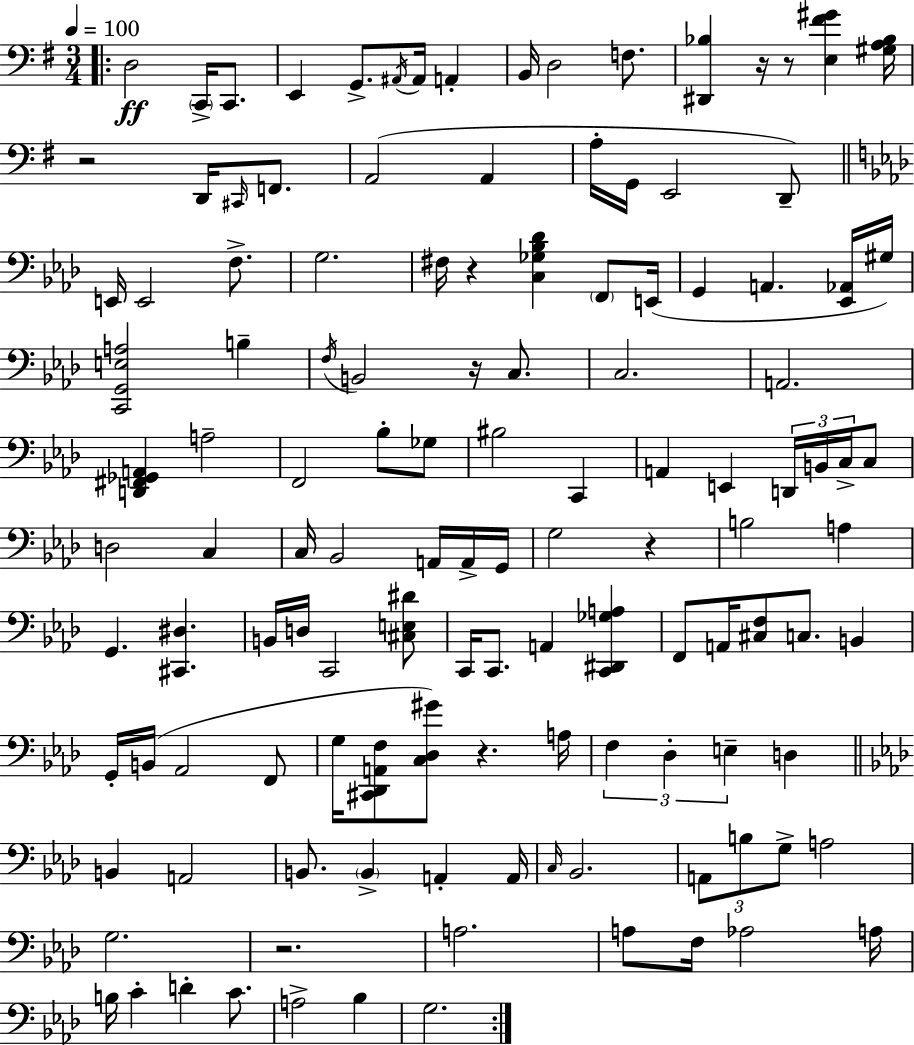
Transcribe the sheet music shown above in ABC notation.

X:1
T:
M:3/4
L:1/8
Q:1/4=100
K:Em clef=bass
|: !ff!D,4 !accent!C,,/2 C,,3/2 | E,,2 !accent!G,,3/2 {/^A,,/2} ^A,,/2 .=A,,2 | B,,/2 D,4 =F,3/2 | [^D,,_B,]2 z/2 z [E,F^G]2 [^G,A,_B,]/2 |
z4 D,,/2 {^C,,/2} =F,,3/2 | (A,,4 A,,2 | .A,/2 G,,/2 E,,4 !tenuto!D,,) ||
K:Fm clef=bass
=E,,/2 =E,,4 !accent!F,3/2 | G,6 | ^F,/2 z2 [C,_G,B,D]2 =F,, (=E,,/2 | G,,2 =A,,3 [E,,_A,,]/2 ^G,/2) |
[C,,G,,=E,=A,]4 !tenuto!=B,2 | {/F,/2} =B,,4 z/2 C,3/2 | C,6 | =A,,6 |
[=D,,^F,,_G,,=A,,]2 !tenuto!=A,4 | F,,4 .B, _G, | ^B,4 C,,2 | =A,,2 =E,,2 (3=D,,/2 =B,,/2 !accent!C,/2 C, |
=D,4 C,2 | C,/2 B,,4 =A,,/2 !accent!=A,,/2 G,,/2 | G,4 z2 | =B,4 =A,2 |
G,,3 [^C,,^D,]3 | =B,,/2 =D,/2 C,,4 [^C,=E,^D] | C,,/2 C,,3/2 =A,,2 [C,,^D,,_G,=A,]2 | F,, =A,,/2 [^C,F,] =C,3/2 =B,,2 |
.G,,/2 (=B,,/2 A,,4 F,, | G,/2 [^C,,D,,=A,,F,] [=C,D,^G]) z3 =A,/2 | (3F,2 .D,2 !tenuto!=E,2 =D,2 ||
K:Ab clef=bass
=B,,2 =A,,4 | =B,,3/2 !accent!=B,,2 .=A,,2 =A,,/2 | {C,/2} B,,6 | (3=A,, =B, !accent!G, =A,4 |
G,6 | z6 | =A,6 | =A, F,/2 _A,4 =A,/2 |
=B,/2 .C2 .=D2 C3/2 | !accent!=A,4 B,2 | G,6 :|